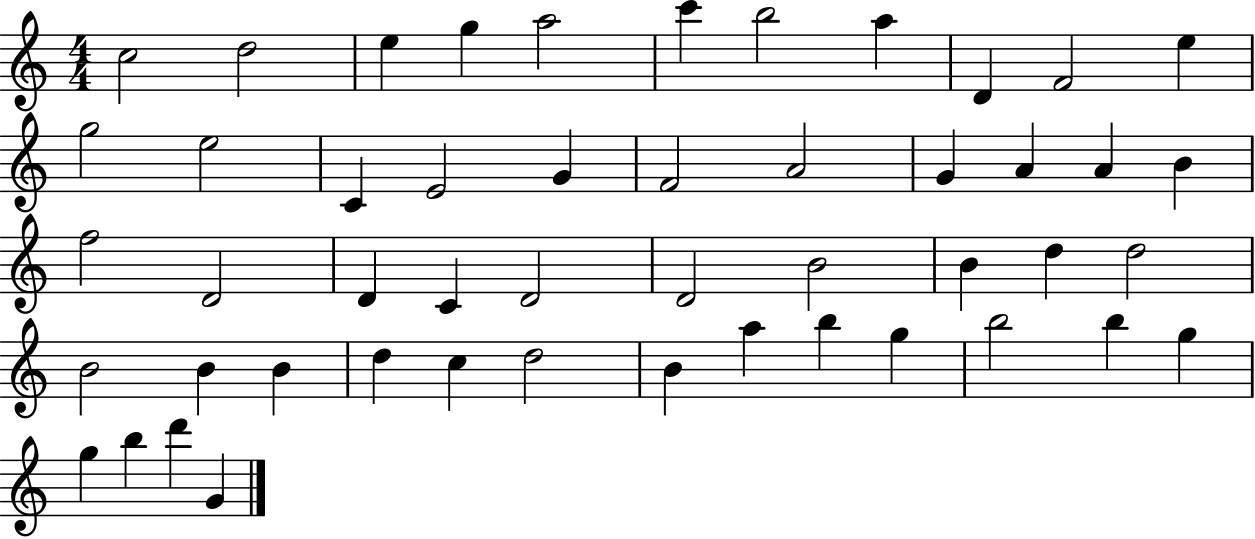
X:1
T:
M:4/4
L:1/8
K:C
c4 d4 | e2 g2 a4 | c'2 b4 a2 | D2 F4 e2 |
g4 e4 | C2 E4 G2 | F4 A4 | G2 A2 A2 B2 |
f4 D4 | D2 C2 D4 | D4 B4 | B2 d2 d4 |
B4 B2 B2 | d2 c2 d4 | B2 a2 b2 g2 | b4 b2 g2 |
g2 b2 d'2 G2 |]